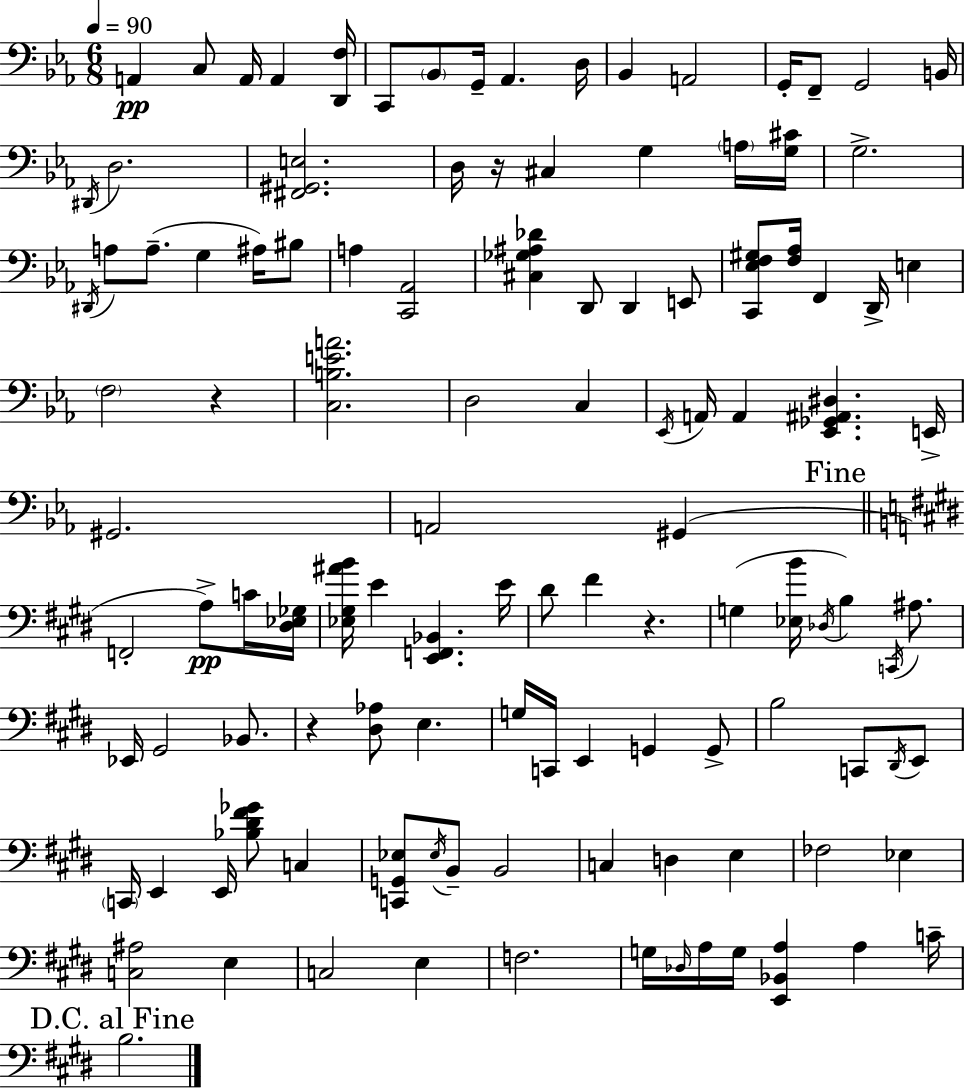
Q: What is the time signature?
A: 6/8